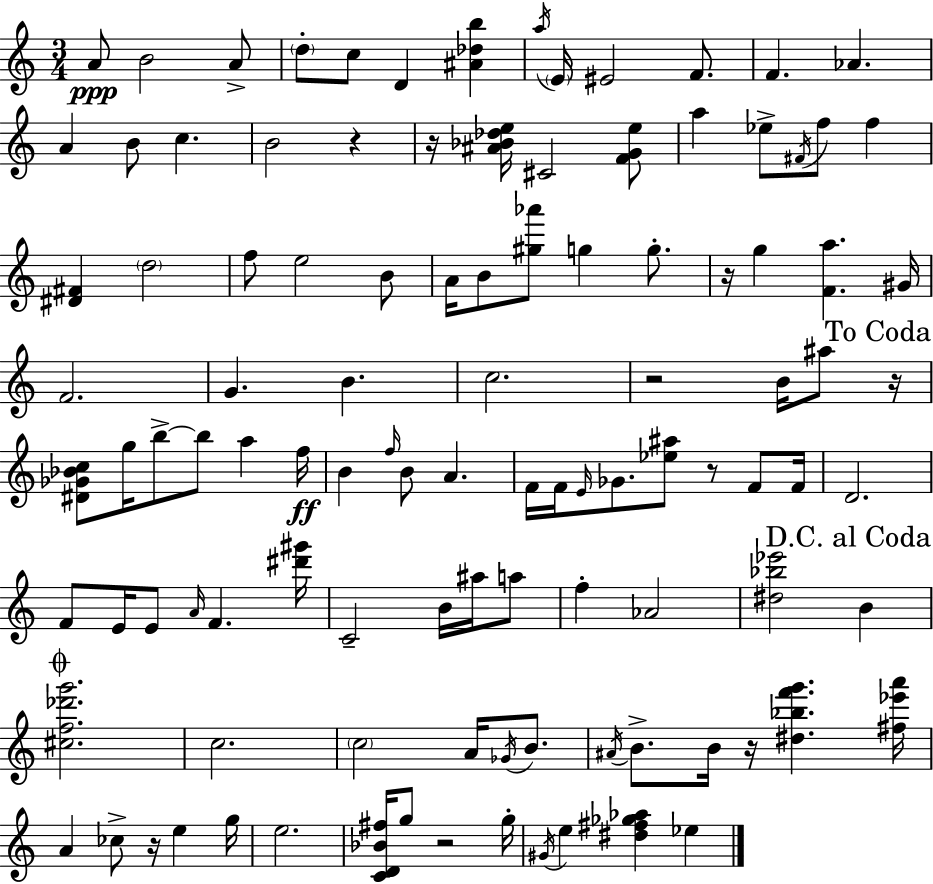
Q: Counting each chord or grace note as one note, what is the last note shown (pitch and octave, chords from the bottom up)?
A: Eb5